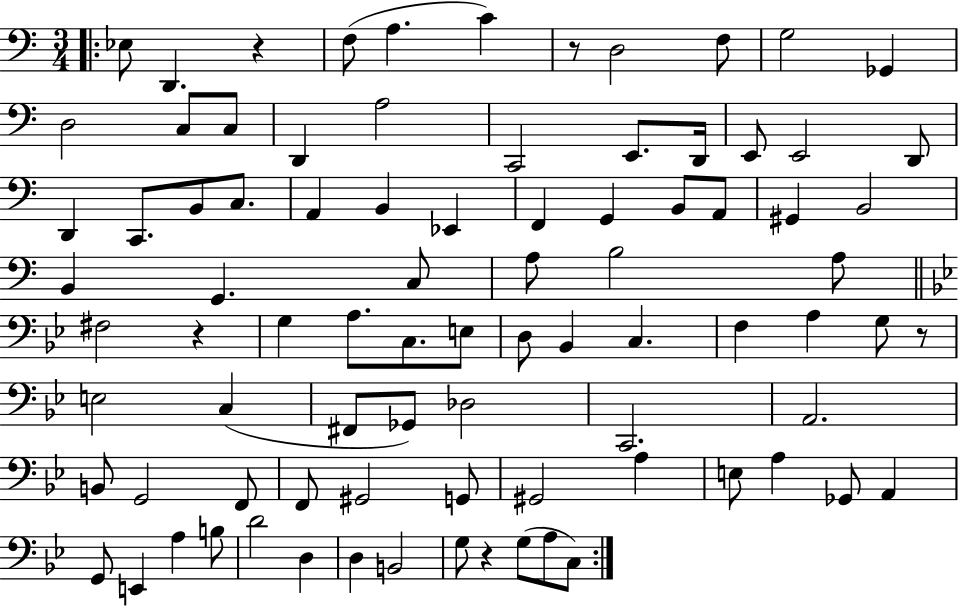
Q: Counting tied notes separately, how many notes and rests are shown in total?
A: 86